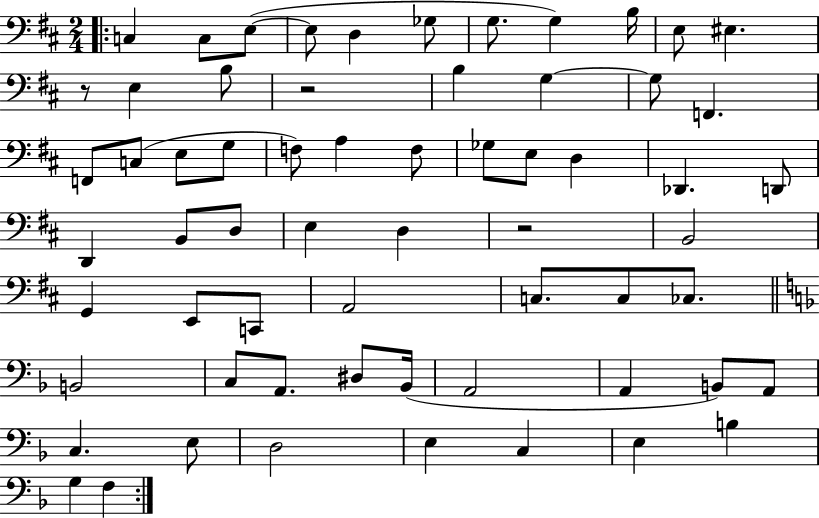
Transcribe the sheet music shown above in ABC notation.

X:1
T:
M:2/4
L:1/8
K:D clef=bass
|: =C,2 =C, (E,- | E, D,2 _G, | G,3/2 G,2) B,/2 | E, ^E,3 |
z E,2 B, | z4 | B,2 G,2- | G, =F,,3 |
=F,, (=C, E, G, | =F,) A,2 =F, | _G, E, D,2 | _D,,3 =D,, |
D,,2 B,, D, | E,2 D,2 | z4 | B,,4 |
G,,2 E,, =C,, | A,,4 | =C,3/2 =C, _C,3/2 ||
K:F clef=bass
=B,,4 | C, A,,3/2 ^D, (B,,/2 | A,,4 | A,,2 =B,,) A,, |
C,3 E, | D,4 | E,2 C,2 | E,2 =B,2 |
G,2 F,2 :|